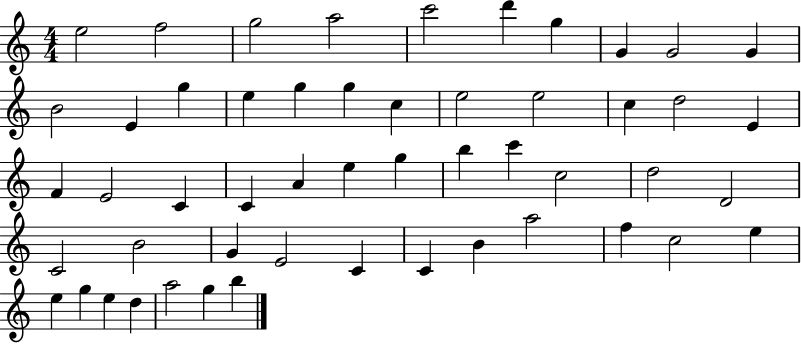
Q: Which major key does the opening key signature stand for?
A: C major